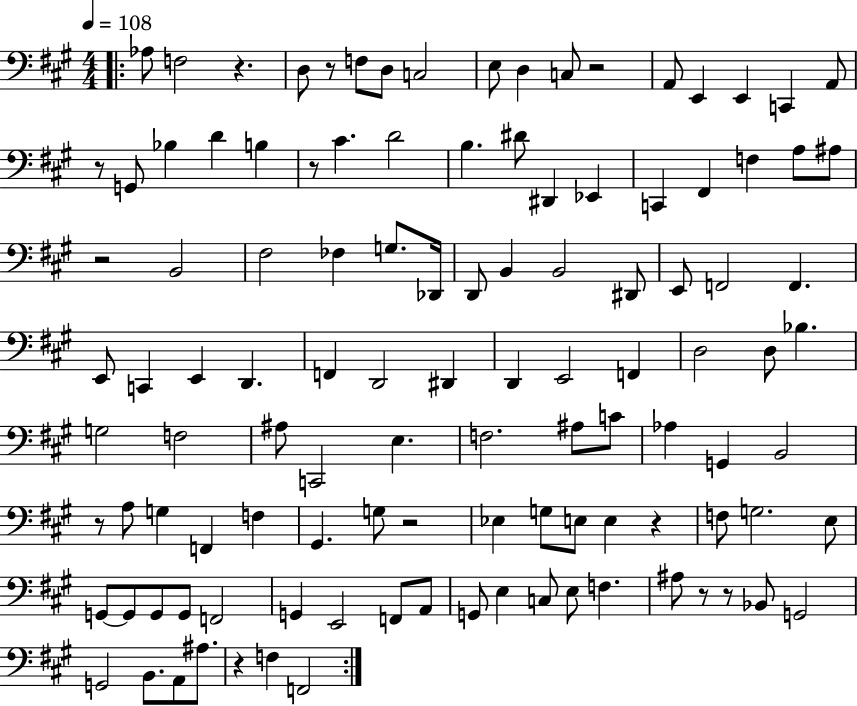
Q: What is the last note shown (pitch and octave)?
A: F2